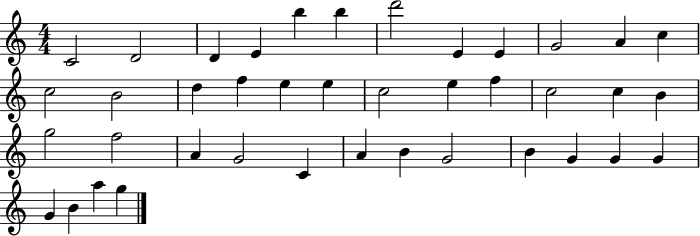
C4/h D4/h D4/q E4/q B5/q B5/q D6/h E4/q E4/q G4/h A4/q C5/q C5/h B4/h D5/q F5/q E5/q E5/q C5/h E5/q F5/q C5/h C5/q B4/q G5/h F5/h A4/q G4/h C4/q A4/q B4/q G4/h B4/q G4/q G4/q G4/q G4/q B4/q A5/q G5/q